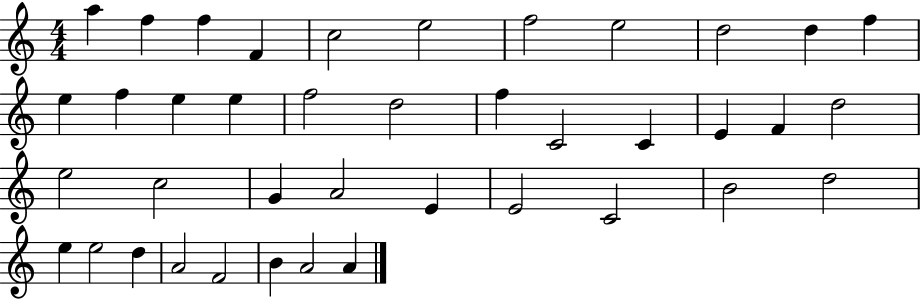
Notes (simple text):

A5/q F5/q F5/q F4/q C5/h E5/h F5/h E5/h D5/h D5/q F5/q E5/q F5/q E5/q E5/q F5/h D5/h F5/q C4/h C4/q E4/q F4/q D5/h E5/h C5/h G4/q A4/h E4/q E4/h C4/h B4/h D5/h E5/q E5/h D5/q A4/h F4/h B4/q A4/h A4/q